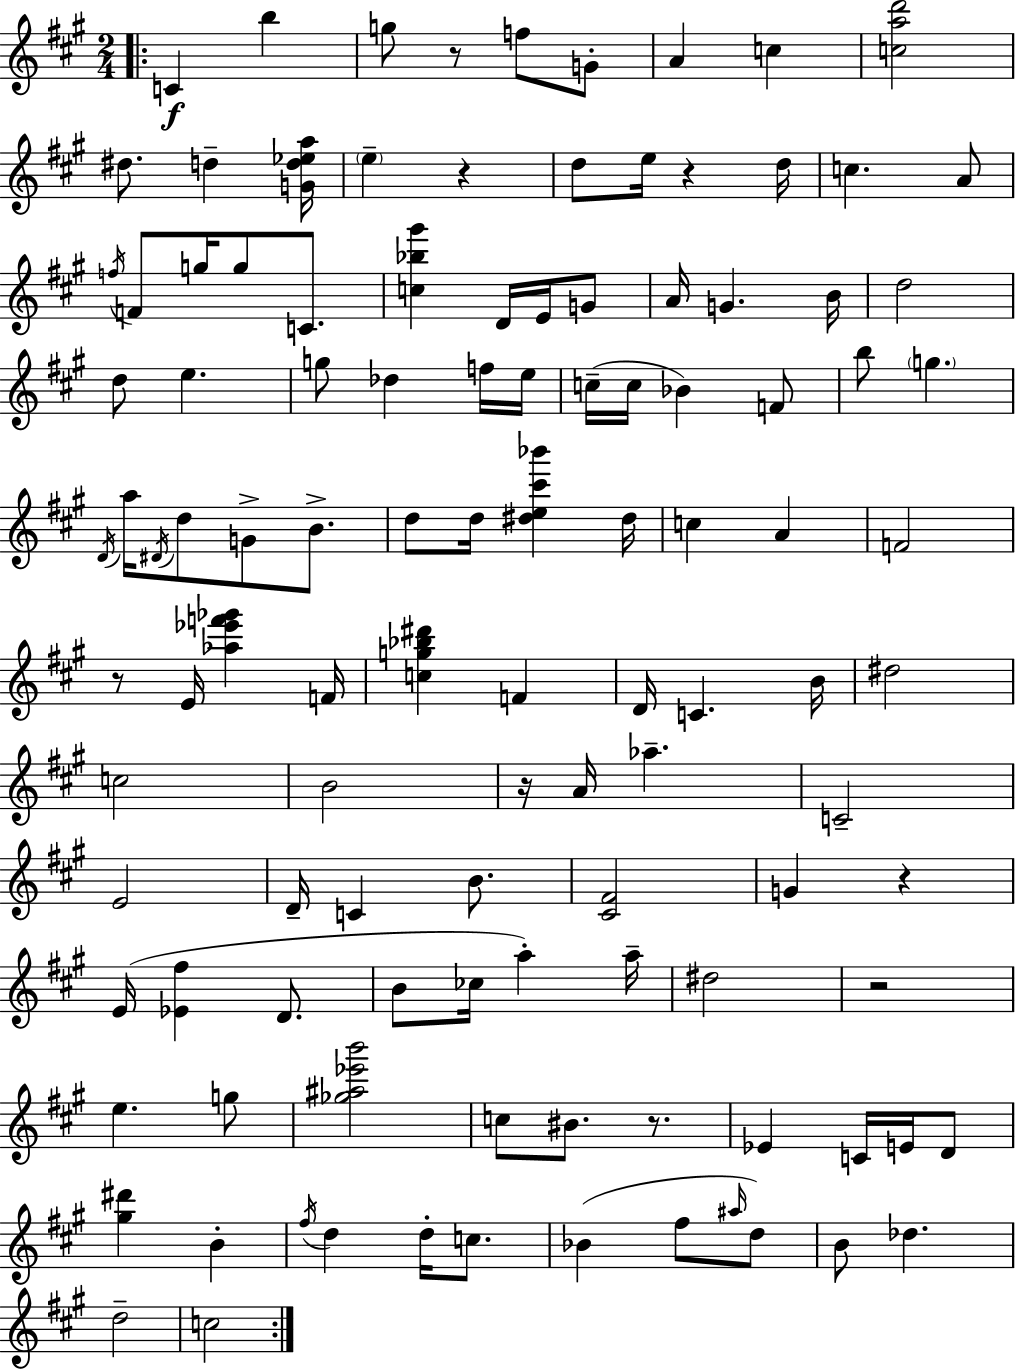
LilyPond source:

{
  \clef treble
  \numericTimeSignature
  \time 2/4
  \key a \major
  \repeat volta 2 { \bar ".|:" c'4\f b''4 | g''8 r8 f''8 g'8-. | a'4 c''4 | <c'' a'' d'''>2 | \break dis''8. d''4-- <g' d'' ees'' a''>16 | \parenthesize e''4-- r4 | d''8 e''16 r4 d''16 | c''4. a'8 | \break \acciaccatura { f''16 } f'8 g''16 g''8 c'8. | <c'' bes'' gis'''>4 d'16 e'16 g'8 | a'16 g'4. b'16 | d''2 | \break d''8 e''4. | g''8 des''4 f''16 e''16 | c''16--( c''16 bes'4) f'8 | b''8 \parenthesize g''4. | \break \acciaccatura { d'16 } a''16 \acciaccatura { dis'16 } d''8 g'8-> b'8.-> | d''8 d''16 <dis'' e'' cis''' bes'''>4 dis''16 | c''4 a'4 | f'2 | \break r8 e'16 <aes'' ees''' f''' ges'''>4 f'16 | <c'' g'' bes'' dis'''>4 f'4 | d'16 c'4. b'16 | dis''2 | \break c''2 | b'2 | r16 a'16 aes''4.-- | c'2-- | \break e'2 | d'16-- c'4 b'8. | <cis' fis'>2 | g'4 r4 | \break e'16( <ees' fis''>4 d'8. | b'8 ces''16 a''4-.) a''16-- | dis''2 | r2 | \break e''4. g''8 | <ges'' ais'' ees''' b'''>2 | c''8 bis'8. r8. | ees'4 c'16 e'16 d'8 | \break <gis'' dis'''>4 b'4-. | \acciaccatura { fis''16 } d''4 d''16-. c''8. | bes'4( fis''8 \grace { ais''16 }) d''8 | b'8 des''4. | \break d''2-- | c''2 | }
}